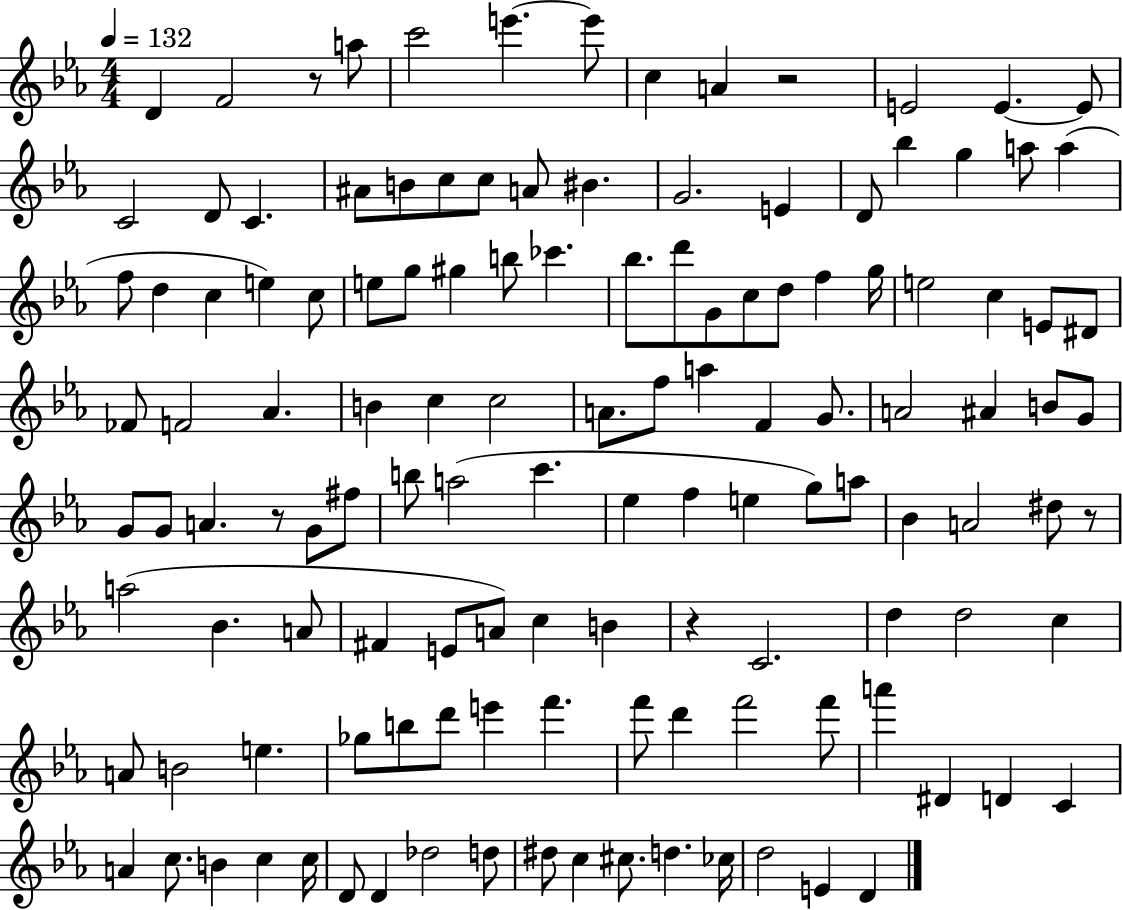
{
  \clef treble
  \numericTimeSignature
  \time 4/4
  \key ees \major
  \tempo 4 = 132
  d'4 f'2 r8 a''8 | c'''2 e'''4.~ e'''8 | c''4 a'4 r2 | e'2 e'4.~ e'8 | \break c'2 d'8 c'4. | ais'8 b'8 c''8 c''8 a'8 bis'4. | g'2. e'4 | d'8 bes''4 g''4 a''8 a''4( | \break f''8 d''4 c''4 e''4) c''8 | e''8 g''8 gis''4 b''8 ces'''4. | bes''8. d'''8 g'8 c''8 d''8 f''4 g''16 | e''2 c''4 e'8 dis'8 | \break fes'8 f'2 aes'4. | b'4 c''4 c''2 | a'8. f''8 a''4 f'4 g'8. | a'2 ais'4 b'8 g'8 | \break g'8 g'8 a'4. r8 g'8 fis''8 | b''8 a''2( c'''4. | ees''4 f''4 e''4 g''8) a''8 | bes'4 a'2 dis''8 r8 | \break a''2( bes'4. a'8 | fis'4 e'8 a'8) c''4 b'4 | r4 c'2. | d''4 d''2 c''4 | \break a'8 b'2 e''4. | ges''8 b''8 d'''8 e'''4 f'''4. | f'''8 d'''4 f'''2 f'''8 | a'''4 dis'4 d'4 c'4 | \break a'4 c''8. b'4 c''4 c''16 | d'8 d'4 des''2 d''8 | dis''8 c''4 cis''8. d''4. ces''16 | d''2 e'4 d'4 | \break \bar "|."
}